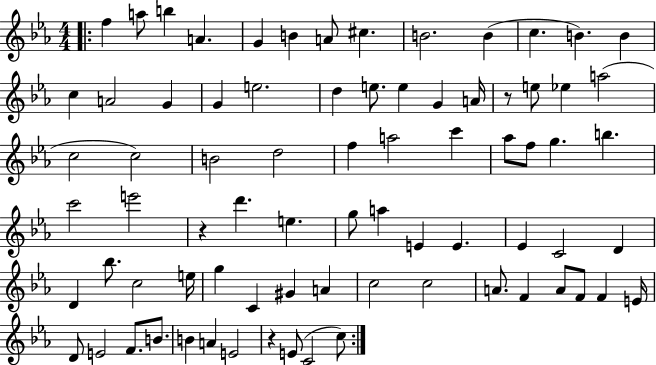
{
  \clef treble
  \numericTimeSignature
  \time 4/4
  \key ees \major
  \repeat volta 2 { \bar ".|:" f''4 a''8 b''4 a'4. | g'4 b'4 a'8 cis''4. | b'2. b'4( | c''4. b'4.) b'4 | \break c''4 a'2 g'4 | g'4 e''2. | d''4 e''8. e''4 g'4 a'16 | r8 e''8 ees''4 a''2( | \break c''2 c''2) | b'2 d''2 | f''4 a''2 c'''4 | aes''8 f''8 g''4. b''4. | \break c'''2 e'''2 | r4 d'''4. e''4. | g''8 a''4 e'4 e'4. | ees'4 c'2 d'4 | \break d'4 bes''8. c''2 e''16 | g''4 c'4 gis'4 a'4 | c''2 c''2 | a'8. f'4 a'8 f'8 f'4 e'16 | \break d'8 e'2 f'8. b'8. | b'4 a'4 e'2 | r4 e'8( c'2 c''8) | }
}